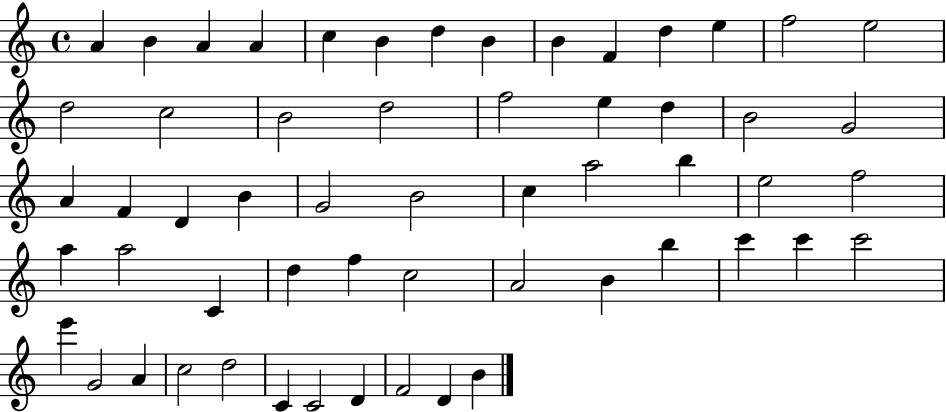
{
  \clef treble
  \time 4/4
  \defaultTimeSignature
  \key c \major
  a'4 b'4 a'4 a'4 | c''4 b'4 d''4 b'4 | b'4 f'4 d''4 e''4 | f''2 e''2 | \break d''2 c''2 | b'2 d''2 | f''2 e''4 d''4 | b'2 g'2 | \break a'4 f'4 d'4 b'4 | g'2 b'2 | c''4 a''2 b''4 | e''2 f''2 | \break a''4 a''2 c'4 | d''4 f''4 c''2 | a'2 b'4 b''4 | c'''4 c'''4 c'''2 | \break e'''4 g'2 a'4 | c''2 d''2 | c'4 c'2 d'4 | f'2 d'4 b'4 | \break \bar "|."
}